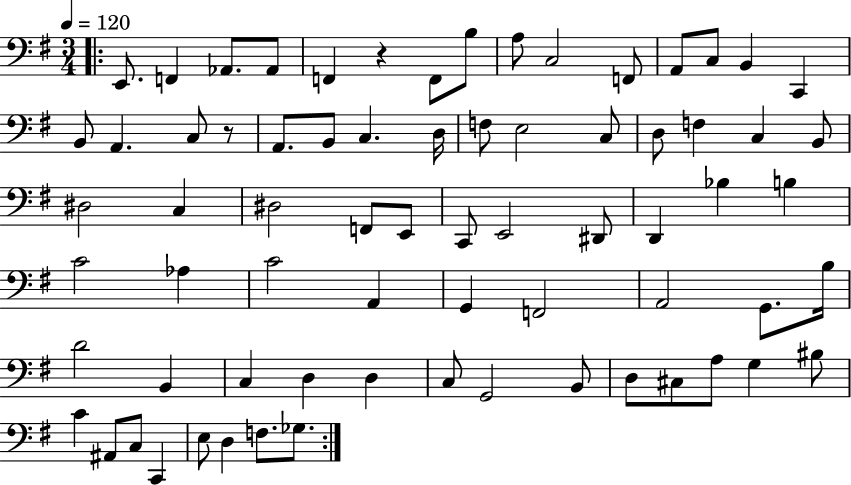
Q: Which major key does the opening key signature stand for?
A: G major